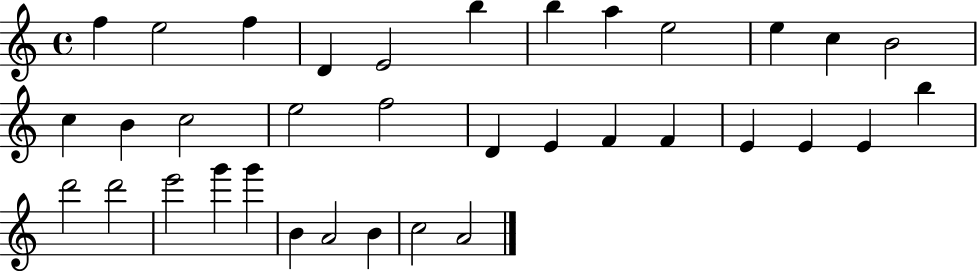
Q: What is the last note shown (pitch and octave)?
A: A4